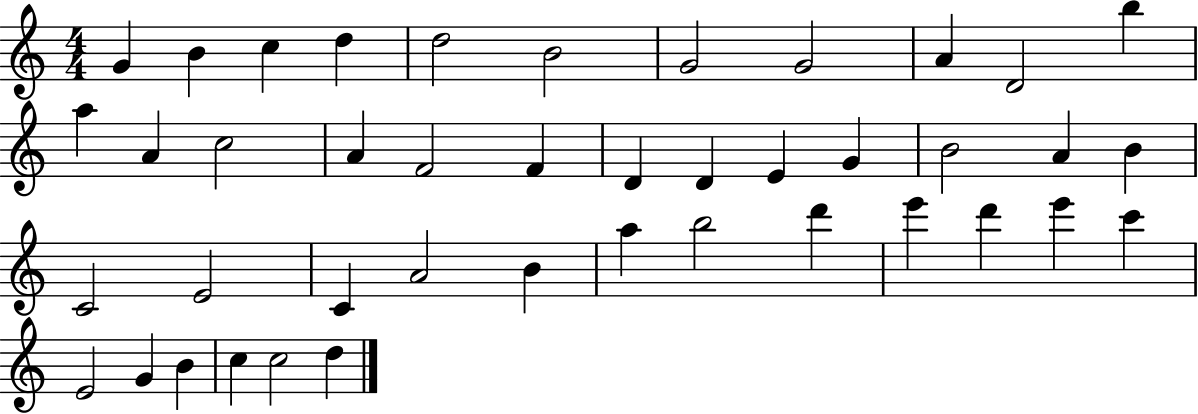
X:1
T:
M:4/4
L:1/8
K:C
G2 B2 c2 d2 | d4 B4 | G4 G4 | A2 D4 b2 |
a2 A2 c4 | A2 F4 F2 | D2 D2 E2 G2 | B4 A2 B2 |
C4 E4 | C2 A4 B2 | a2 b4 d'2 | e'2 d'2 e'2 c'2 |
E4 G2 B2 | c2 c4 d2 |]